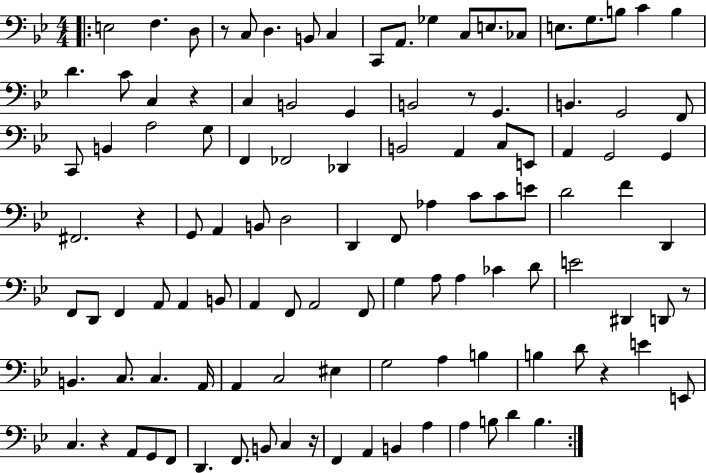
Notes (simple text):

E3/h F3/q. D3/e R/e C3/e D3/q. B2/e C3/q C2/e A2/e. Gb3/q C3/e E3/e. Cb3/e E3/e. G3/e. B3/e C4/q B3/q D4/q. C4/e C3/q R/q C3/q B2/h G2/q B2/h R/e G2/q. B2/q. G2/h F2/e C2/e B2/q A3/h G3/e F2/q Fb2/h Db2/q B2/h A2/q C3/e E2/e A2/q G2/h G2/q F#2/h. R/q G2/e A2/q B2/e D3/h D2/q F2/e Ab3/q C4/e C4/e E4/e D4/h F4/q D2/q F2/e D2/e F2/q A2/e A2/q B2/e A2/q F2/e A2/h F2/e G3/q A3/e A3/q Cb4/q D4/e E4/h D#2/q D2/e R/e B2/q. C3/e. C3/q. A2/s A2/q C3/h E#3/q G3/h A3/q B3/q B3/q D4/e R/q E4/q E2/e C3/q. R/q A2/e G2/e F2/e D2/q. F2/e. B2/e C3/q R/s F2/q A2/q B2/q A3/q A3/q B3/e D4/q B3/q.